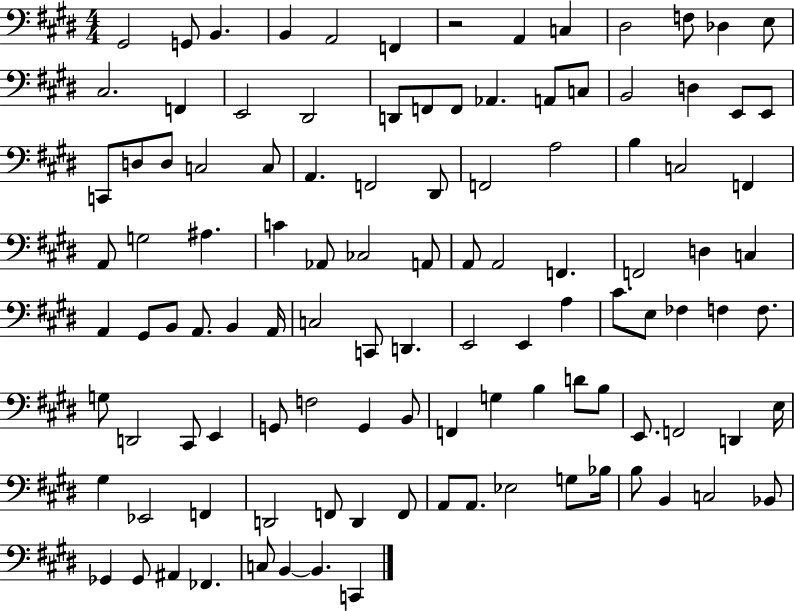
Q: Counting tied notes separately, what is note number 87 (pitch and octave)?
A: G#3